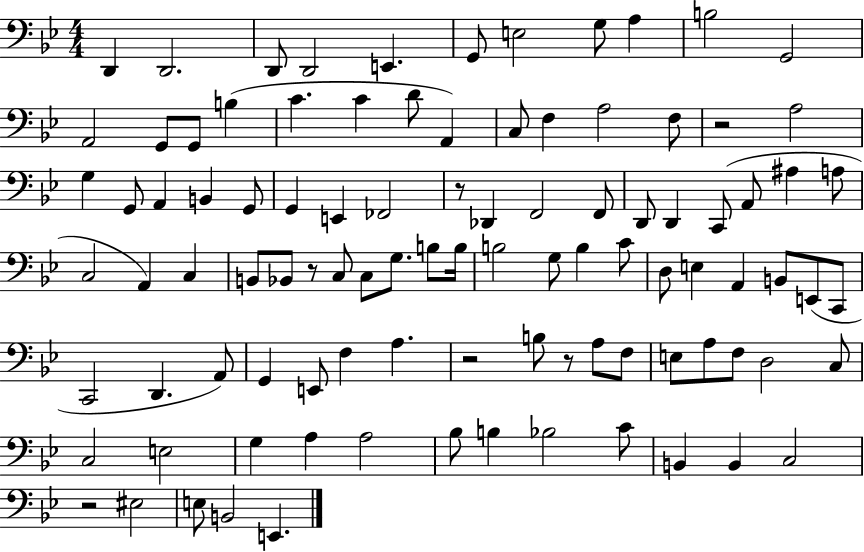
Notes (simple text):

D2/q D2/h. D2/e D2/h E2/q. G2/e E3/h G3/e A3/q B3/h G2/h A2/h G2/e G2/e B3/q C4/q. C4/q D4/e A2/q C3/e F3/q A3/h F3/e R/h A3/h G3/q G2/e A2/q B2/q G2/e G2/q E2/q Fb2/h R/e Db2/q F2/h F2/e D2/e D2/q C2/e A2/e A#3/q A3/e C3/h A2/q C3/q B2/e Bb2/e R/e C3/e C3/e G3/e. B3/e B3/s B3/h G3/e B3/q C4/e D3/e E3/q A2/q B2/e E2/e C2/e C2/h D2/q. A2/e G2/q E2/e F3/q A3/q. R/h B3/e R/e A3/e F3/e E3/e A3/e F3/e D3/h C3/e C3/h E3/h G3/q A3/q A3/h Bb3/e B3/q Bb3/h C4/e B2/q B2/q C3/h R/h E#3/h E3/e B2/h E2/q.